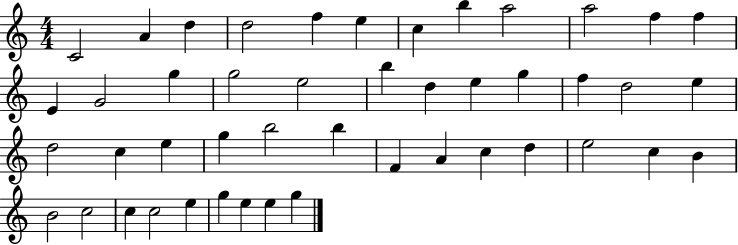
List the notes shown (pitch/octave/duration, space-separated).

C4/h A4/q D5/q D5/h F5/q E5/q C5/q B5/q A5/h A5/h F5/q F5/q E4/q G4/h G5/q G5/h E5/h B5/q D5/q E5/q G5/q F5/q D5/h E5/q D5/h C5/q E5/q G5/q B5/h B5/q F4/q A4/q C5/q D5/q E5/h C5/q B4/q B4/h C5/h C5/q C5/h E5/q G5/q E5/q E5/q G5/q